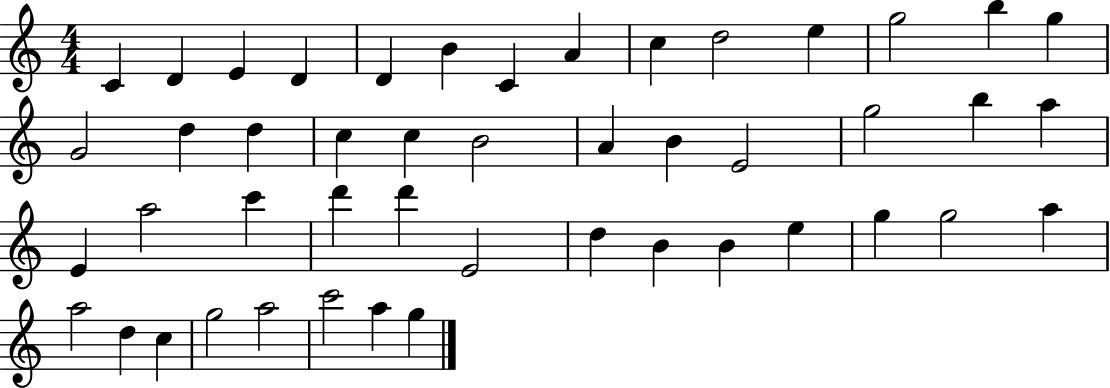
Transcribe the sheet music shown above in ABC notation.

X:1
T:
M:4/4
L:1/8
K:C
C2 D2 E2 D2 | D2 B2 C2 A2 | c2 d4 e2 | g4 b2 g2 |
G4 d2 d2 | c2 c2 B4 | A2 B2 E4 | g4 b2 a2 |
E2 a4 c'2 | d'2 d'2 E4 | d2 B2 B2 e2 | g2 g4 a2 |
a4 d2 c2 | g4 a4 | c'4 a2 g2 |]